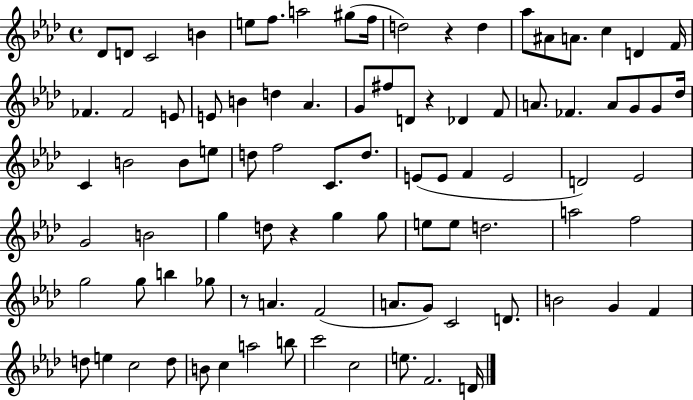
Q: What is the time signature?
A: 4/4